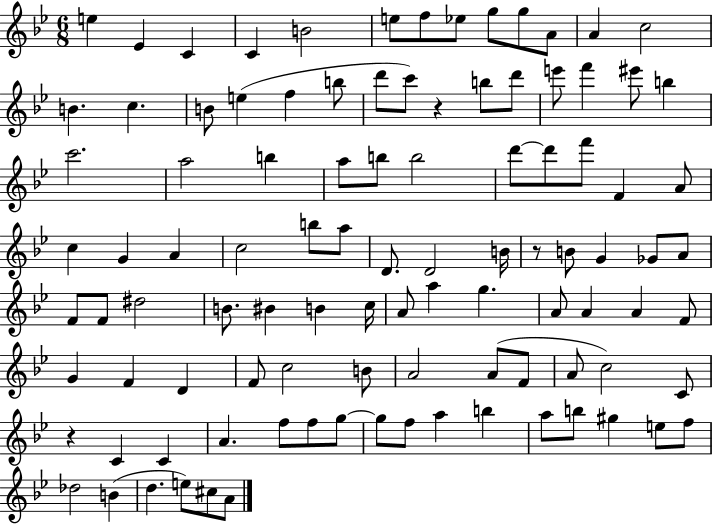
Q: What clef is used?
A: treble